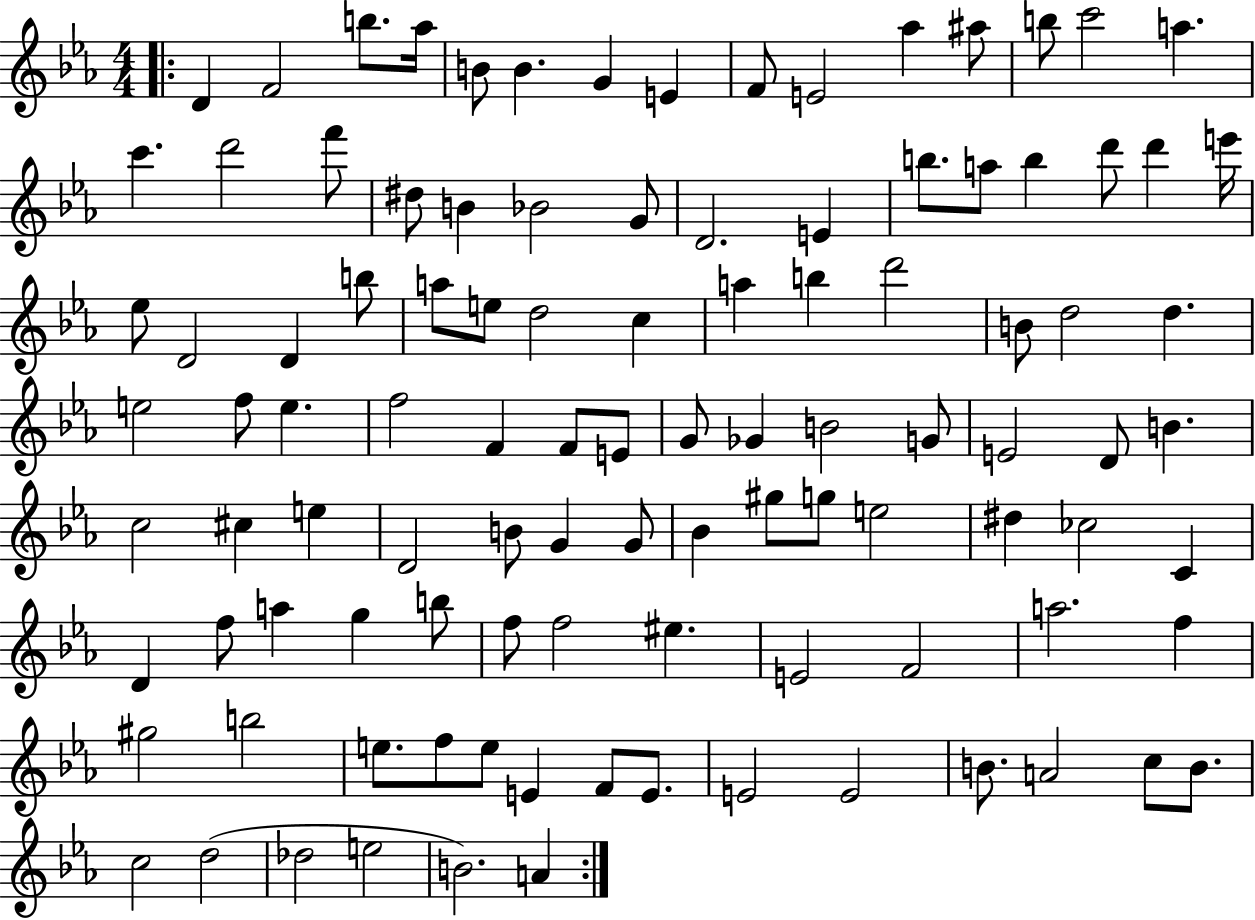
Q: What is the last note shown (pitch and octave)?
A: A4